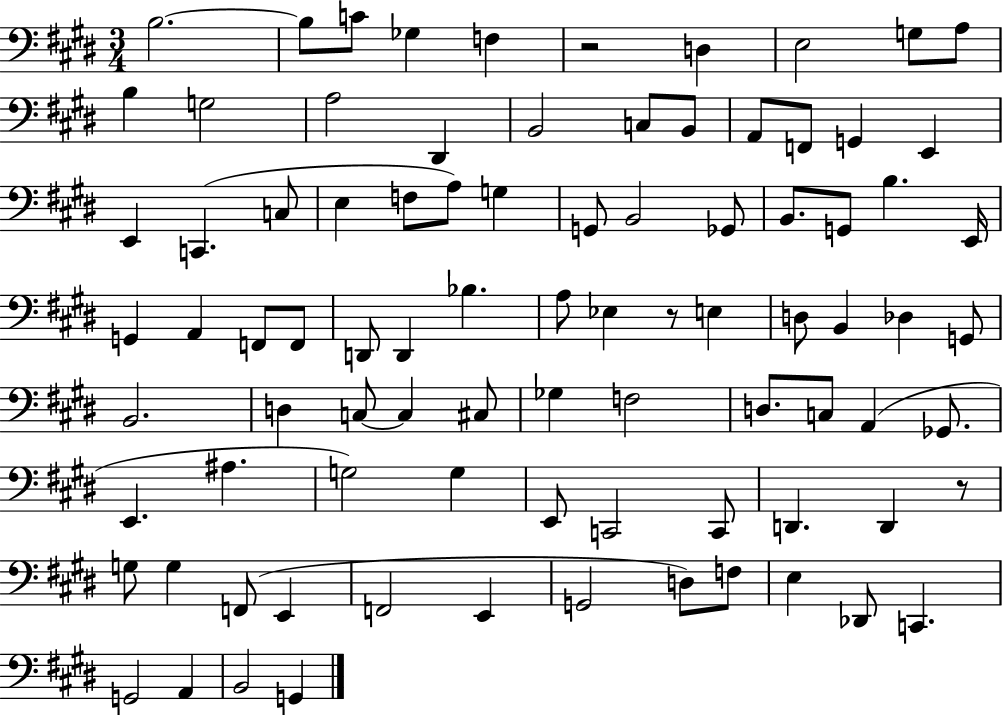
X:1
T:
M:3/4
L:1/8
K:E clef=bass
B,6- | B, =C _G,2 =F,2 | z4 =D,2 | E,4 =G, A, |
B,2 =G,4 | A,4 D,,2 | B,,4 =C, B,, | A,, =F,, =G,,2 E,,2 |
E,,2 (=C,,3 =C, | E,2 =F, A,) =G,2 | =G,, B,,4 _G,, | B,,3/2 =G,, B,3 E,,/2 |
=G,,2 A,,2 =F,, =F,, | =D,, =D,,2 _B,3 | A, _E,2 z =E,2 | =D, B,,2 _D,2 =G,, |
B,,6 | =D,2 =C,- =C,2 ^C, | _G,2 =F,4 | =D,3/2 =C, (A,,2 _G,,3/2 |
E,,3 ^A,3 | =G,4) =G,2 | E,, =C,,4 =C,, | =D,,3 =D,,2 z |
=G, =G,2 (=F,, E,,2 | =F,,4 E,,2 | =G,,4 =D,) =F, | E,2 _D,, =C,,3 |
=G,,4 A,,2 | B,,4 =G,,2 |]